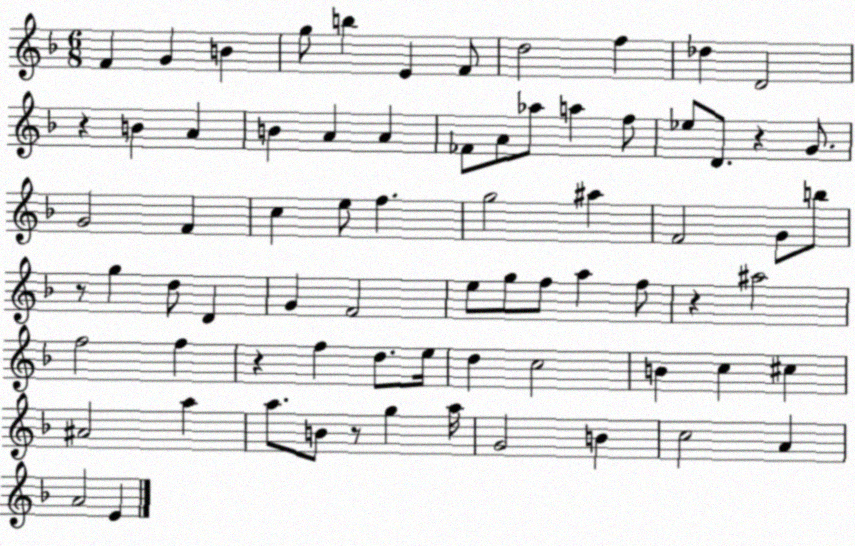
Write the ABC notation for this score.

X:1
T:
M:6/8
L:1/8
K:F
F2 G2 =B2 | g =b2 E2 F | d4 f2 | _d2 =D4 |
z2 =B2 A2 | =B2 A2 A2 | _F A _a =a2 =f | _e D3/2 z2 G3/2 |
G4 F2 | c2 e f3 | g4 ^a2 | F4 G =b |
z g2 d D2 | G2 F4 | e g f a2 f | z2 ^a4 |
f4 f2 | z2 f2 d3/2 e/2 | d2 c4 | =B2 c2 ^c2 |
^A4 =a2 | a3/2 =B z g2 a/2 | G4 =B2 | c4 A2 |
A4 E2 |]